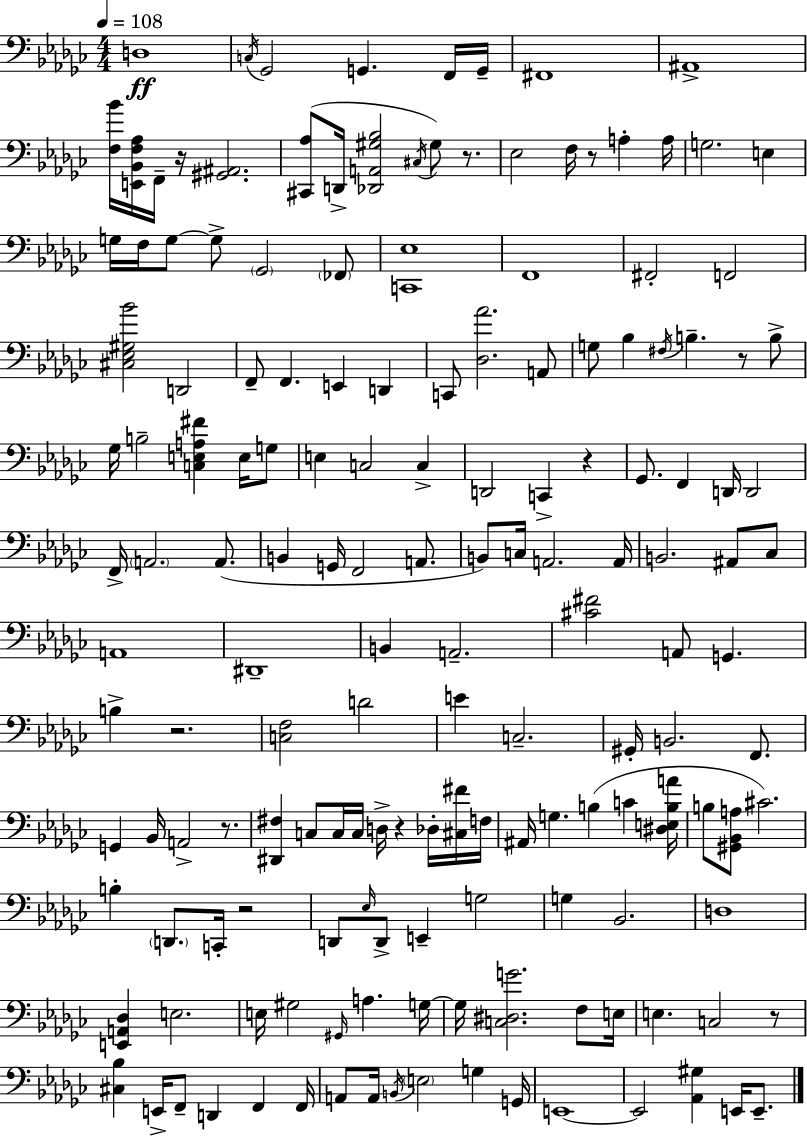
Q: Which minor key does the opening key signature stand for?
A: Eb minor